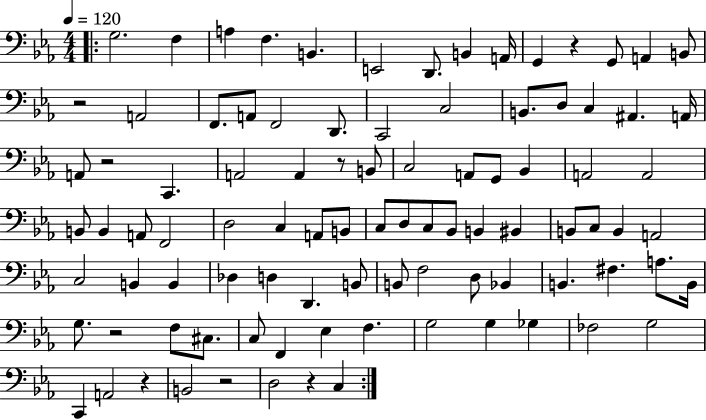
X:1
T:
M:4/4
L:1/8
Q:1/4=120
K:Eb clef=bass
|: G,6 F,2 | =A,2 F,3 =B,,3 | =E,,4 D,,3/2 =B,,2 =A,,/2 | G,,2 z2 G,, =A,,2 =B,, |
z4 =A,,4 | F,,3/2 =A,, F,,4 D,,3/2 | C,,4 C,4 | =B,,3/2 D, C,2 ^A,,3 =A,,/2 |
=A,, z4 C,,3 | =A,,4 =A,,2 z =B,, | C,4 =A,, G,, B,,2 | =A,,4 =A,,4 |
=B,, =B,,2 =A,, F,,4 | D,4 C,2 =A,, =B,, | C, D, C, B,, =B,,2 ^B,,2 | =B,, C, =B,,2 =A,,4 |
C,4 =B,,2 =B,,2 | _D,2 =D,2 =D,,3 =B,, | =B,, F,4 D, _B,,2 | =B,,3 ^F,3 =A,3/2 =B,,/2 |
G,3/2 z4 F, ^C,3/2 | C, F,,2 E,2 F,3 | G,4 G,2 _G,2 | _F,4 G,4 |
C,,2 =A,,4 z2 | =B,,4 z4 | D,4 z2 C,2 :|